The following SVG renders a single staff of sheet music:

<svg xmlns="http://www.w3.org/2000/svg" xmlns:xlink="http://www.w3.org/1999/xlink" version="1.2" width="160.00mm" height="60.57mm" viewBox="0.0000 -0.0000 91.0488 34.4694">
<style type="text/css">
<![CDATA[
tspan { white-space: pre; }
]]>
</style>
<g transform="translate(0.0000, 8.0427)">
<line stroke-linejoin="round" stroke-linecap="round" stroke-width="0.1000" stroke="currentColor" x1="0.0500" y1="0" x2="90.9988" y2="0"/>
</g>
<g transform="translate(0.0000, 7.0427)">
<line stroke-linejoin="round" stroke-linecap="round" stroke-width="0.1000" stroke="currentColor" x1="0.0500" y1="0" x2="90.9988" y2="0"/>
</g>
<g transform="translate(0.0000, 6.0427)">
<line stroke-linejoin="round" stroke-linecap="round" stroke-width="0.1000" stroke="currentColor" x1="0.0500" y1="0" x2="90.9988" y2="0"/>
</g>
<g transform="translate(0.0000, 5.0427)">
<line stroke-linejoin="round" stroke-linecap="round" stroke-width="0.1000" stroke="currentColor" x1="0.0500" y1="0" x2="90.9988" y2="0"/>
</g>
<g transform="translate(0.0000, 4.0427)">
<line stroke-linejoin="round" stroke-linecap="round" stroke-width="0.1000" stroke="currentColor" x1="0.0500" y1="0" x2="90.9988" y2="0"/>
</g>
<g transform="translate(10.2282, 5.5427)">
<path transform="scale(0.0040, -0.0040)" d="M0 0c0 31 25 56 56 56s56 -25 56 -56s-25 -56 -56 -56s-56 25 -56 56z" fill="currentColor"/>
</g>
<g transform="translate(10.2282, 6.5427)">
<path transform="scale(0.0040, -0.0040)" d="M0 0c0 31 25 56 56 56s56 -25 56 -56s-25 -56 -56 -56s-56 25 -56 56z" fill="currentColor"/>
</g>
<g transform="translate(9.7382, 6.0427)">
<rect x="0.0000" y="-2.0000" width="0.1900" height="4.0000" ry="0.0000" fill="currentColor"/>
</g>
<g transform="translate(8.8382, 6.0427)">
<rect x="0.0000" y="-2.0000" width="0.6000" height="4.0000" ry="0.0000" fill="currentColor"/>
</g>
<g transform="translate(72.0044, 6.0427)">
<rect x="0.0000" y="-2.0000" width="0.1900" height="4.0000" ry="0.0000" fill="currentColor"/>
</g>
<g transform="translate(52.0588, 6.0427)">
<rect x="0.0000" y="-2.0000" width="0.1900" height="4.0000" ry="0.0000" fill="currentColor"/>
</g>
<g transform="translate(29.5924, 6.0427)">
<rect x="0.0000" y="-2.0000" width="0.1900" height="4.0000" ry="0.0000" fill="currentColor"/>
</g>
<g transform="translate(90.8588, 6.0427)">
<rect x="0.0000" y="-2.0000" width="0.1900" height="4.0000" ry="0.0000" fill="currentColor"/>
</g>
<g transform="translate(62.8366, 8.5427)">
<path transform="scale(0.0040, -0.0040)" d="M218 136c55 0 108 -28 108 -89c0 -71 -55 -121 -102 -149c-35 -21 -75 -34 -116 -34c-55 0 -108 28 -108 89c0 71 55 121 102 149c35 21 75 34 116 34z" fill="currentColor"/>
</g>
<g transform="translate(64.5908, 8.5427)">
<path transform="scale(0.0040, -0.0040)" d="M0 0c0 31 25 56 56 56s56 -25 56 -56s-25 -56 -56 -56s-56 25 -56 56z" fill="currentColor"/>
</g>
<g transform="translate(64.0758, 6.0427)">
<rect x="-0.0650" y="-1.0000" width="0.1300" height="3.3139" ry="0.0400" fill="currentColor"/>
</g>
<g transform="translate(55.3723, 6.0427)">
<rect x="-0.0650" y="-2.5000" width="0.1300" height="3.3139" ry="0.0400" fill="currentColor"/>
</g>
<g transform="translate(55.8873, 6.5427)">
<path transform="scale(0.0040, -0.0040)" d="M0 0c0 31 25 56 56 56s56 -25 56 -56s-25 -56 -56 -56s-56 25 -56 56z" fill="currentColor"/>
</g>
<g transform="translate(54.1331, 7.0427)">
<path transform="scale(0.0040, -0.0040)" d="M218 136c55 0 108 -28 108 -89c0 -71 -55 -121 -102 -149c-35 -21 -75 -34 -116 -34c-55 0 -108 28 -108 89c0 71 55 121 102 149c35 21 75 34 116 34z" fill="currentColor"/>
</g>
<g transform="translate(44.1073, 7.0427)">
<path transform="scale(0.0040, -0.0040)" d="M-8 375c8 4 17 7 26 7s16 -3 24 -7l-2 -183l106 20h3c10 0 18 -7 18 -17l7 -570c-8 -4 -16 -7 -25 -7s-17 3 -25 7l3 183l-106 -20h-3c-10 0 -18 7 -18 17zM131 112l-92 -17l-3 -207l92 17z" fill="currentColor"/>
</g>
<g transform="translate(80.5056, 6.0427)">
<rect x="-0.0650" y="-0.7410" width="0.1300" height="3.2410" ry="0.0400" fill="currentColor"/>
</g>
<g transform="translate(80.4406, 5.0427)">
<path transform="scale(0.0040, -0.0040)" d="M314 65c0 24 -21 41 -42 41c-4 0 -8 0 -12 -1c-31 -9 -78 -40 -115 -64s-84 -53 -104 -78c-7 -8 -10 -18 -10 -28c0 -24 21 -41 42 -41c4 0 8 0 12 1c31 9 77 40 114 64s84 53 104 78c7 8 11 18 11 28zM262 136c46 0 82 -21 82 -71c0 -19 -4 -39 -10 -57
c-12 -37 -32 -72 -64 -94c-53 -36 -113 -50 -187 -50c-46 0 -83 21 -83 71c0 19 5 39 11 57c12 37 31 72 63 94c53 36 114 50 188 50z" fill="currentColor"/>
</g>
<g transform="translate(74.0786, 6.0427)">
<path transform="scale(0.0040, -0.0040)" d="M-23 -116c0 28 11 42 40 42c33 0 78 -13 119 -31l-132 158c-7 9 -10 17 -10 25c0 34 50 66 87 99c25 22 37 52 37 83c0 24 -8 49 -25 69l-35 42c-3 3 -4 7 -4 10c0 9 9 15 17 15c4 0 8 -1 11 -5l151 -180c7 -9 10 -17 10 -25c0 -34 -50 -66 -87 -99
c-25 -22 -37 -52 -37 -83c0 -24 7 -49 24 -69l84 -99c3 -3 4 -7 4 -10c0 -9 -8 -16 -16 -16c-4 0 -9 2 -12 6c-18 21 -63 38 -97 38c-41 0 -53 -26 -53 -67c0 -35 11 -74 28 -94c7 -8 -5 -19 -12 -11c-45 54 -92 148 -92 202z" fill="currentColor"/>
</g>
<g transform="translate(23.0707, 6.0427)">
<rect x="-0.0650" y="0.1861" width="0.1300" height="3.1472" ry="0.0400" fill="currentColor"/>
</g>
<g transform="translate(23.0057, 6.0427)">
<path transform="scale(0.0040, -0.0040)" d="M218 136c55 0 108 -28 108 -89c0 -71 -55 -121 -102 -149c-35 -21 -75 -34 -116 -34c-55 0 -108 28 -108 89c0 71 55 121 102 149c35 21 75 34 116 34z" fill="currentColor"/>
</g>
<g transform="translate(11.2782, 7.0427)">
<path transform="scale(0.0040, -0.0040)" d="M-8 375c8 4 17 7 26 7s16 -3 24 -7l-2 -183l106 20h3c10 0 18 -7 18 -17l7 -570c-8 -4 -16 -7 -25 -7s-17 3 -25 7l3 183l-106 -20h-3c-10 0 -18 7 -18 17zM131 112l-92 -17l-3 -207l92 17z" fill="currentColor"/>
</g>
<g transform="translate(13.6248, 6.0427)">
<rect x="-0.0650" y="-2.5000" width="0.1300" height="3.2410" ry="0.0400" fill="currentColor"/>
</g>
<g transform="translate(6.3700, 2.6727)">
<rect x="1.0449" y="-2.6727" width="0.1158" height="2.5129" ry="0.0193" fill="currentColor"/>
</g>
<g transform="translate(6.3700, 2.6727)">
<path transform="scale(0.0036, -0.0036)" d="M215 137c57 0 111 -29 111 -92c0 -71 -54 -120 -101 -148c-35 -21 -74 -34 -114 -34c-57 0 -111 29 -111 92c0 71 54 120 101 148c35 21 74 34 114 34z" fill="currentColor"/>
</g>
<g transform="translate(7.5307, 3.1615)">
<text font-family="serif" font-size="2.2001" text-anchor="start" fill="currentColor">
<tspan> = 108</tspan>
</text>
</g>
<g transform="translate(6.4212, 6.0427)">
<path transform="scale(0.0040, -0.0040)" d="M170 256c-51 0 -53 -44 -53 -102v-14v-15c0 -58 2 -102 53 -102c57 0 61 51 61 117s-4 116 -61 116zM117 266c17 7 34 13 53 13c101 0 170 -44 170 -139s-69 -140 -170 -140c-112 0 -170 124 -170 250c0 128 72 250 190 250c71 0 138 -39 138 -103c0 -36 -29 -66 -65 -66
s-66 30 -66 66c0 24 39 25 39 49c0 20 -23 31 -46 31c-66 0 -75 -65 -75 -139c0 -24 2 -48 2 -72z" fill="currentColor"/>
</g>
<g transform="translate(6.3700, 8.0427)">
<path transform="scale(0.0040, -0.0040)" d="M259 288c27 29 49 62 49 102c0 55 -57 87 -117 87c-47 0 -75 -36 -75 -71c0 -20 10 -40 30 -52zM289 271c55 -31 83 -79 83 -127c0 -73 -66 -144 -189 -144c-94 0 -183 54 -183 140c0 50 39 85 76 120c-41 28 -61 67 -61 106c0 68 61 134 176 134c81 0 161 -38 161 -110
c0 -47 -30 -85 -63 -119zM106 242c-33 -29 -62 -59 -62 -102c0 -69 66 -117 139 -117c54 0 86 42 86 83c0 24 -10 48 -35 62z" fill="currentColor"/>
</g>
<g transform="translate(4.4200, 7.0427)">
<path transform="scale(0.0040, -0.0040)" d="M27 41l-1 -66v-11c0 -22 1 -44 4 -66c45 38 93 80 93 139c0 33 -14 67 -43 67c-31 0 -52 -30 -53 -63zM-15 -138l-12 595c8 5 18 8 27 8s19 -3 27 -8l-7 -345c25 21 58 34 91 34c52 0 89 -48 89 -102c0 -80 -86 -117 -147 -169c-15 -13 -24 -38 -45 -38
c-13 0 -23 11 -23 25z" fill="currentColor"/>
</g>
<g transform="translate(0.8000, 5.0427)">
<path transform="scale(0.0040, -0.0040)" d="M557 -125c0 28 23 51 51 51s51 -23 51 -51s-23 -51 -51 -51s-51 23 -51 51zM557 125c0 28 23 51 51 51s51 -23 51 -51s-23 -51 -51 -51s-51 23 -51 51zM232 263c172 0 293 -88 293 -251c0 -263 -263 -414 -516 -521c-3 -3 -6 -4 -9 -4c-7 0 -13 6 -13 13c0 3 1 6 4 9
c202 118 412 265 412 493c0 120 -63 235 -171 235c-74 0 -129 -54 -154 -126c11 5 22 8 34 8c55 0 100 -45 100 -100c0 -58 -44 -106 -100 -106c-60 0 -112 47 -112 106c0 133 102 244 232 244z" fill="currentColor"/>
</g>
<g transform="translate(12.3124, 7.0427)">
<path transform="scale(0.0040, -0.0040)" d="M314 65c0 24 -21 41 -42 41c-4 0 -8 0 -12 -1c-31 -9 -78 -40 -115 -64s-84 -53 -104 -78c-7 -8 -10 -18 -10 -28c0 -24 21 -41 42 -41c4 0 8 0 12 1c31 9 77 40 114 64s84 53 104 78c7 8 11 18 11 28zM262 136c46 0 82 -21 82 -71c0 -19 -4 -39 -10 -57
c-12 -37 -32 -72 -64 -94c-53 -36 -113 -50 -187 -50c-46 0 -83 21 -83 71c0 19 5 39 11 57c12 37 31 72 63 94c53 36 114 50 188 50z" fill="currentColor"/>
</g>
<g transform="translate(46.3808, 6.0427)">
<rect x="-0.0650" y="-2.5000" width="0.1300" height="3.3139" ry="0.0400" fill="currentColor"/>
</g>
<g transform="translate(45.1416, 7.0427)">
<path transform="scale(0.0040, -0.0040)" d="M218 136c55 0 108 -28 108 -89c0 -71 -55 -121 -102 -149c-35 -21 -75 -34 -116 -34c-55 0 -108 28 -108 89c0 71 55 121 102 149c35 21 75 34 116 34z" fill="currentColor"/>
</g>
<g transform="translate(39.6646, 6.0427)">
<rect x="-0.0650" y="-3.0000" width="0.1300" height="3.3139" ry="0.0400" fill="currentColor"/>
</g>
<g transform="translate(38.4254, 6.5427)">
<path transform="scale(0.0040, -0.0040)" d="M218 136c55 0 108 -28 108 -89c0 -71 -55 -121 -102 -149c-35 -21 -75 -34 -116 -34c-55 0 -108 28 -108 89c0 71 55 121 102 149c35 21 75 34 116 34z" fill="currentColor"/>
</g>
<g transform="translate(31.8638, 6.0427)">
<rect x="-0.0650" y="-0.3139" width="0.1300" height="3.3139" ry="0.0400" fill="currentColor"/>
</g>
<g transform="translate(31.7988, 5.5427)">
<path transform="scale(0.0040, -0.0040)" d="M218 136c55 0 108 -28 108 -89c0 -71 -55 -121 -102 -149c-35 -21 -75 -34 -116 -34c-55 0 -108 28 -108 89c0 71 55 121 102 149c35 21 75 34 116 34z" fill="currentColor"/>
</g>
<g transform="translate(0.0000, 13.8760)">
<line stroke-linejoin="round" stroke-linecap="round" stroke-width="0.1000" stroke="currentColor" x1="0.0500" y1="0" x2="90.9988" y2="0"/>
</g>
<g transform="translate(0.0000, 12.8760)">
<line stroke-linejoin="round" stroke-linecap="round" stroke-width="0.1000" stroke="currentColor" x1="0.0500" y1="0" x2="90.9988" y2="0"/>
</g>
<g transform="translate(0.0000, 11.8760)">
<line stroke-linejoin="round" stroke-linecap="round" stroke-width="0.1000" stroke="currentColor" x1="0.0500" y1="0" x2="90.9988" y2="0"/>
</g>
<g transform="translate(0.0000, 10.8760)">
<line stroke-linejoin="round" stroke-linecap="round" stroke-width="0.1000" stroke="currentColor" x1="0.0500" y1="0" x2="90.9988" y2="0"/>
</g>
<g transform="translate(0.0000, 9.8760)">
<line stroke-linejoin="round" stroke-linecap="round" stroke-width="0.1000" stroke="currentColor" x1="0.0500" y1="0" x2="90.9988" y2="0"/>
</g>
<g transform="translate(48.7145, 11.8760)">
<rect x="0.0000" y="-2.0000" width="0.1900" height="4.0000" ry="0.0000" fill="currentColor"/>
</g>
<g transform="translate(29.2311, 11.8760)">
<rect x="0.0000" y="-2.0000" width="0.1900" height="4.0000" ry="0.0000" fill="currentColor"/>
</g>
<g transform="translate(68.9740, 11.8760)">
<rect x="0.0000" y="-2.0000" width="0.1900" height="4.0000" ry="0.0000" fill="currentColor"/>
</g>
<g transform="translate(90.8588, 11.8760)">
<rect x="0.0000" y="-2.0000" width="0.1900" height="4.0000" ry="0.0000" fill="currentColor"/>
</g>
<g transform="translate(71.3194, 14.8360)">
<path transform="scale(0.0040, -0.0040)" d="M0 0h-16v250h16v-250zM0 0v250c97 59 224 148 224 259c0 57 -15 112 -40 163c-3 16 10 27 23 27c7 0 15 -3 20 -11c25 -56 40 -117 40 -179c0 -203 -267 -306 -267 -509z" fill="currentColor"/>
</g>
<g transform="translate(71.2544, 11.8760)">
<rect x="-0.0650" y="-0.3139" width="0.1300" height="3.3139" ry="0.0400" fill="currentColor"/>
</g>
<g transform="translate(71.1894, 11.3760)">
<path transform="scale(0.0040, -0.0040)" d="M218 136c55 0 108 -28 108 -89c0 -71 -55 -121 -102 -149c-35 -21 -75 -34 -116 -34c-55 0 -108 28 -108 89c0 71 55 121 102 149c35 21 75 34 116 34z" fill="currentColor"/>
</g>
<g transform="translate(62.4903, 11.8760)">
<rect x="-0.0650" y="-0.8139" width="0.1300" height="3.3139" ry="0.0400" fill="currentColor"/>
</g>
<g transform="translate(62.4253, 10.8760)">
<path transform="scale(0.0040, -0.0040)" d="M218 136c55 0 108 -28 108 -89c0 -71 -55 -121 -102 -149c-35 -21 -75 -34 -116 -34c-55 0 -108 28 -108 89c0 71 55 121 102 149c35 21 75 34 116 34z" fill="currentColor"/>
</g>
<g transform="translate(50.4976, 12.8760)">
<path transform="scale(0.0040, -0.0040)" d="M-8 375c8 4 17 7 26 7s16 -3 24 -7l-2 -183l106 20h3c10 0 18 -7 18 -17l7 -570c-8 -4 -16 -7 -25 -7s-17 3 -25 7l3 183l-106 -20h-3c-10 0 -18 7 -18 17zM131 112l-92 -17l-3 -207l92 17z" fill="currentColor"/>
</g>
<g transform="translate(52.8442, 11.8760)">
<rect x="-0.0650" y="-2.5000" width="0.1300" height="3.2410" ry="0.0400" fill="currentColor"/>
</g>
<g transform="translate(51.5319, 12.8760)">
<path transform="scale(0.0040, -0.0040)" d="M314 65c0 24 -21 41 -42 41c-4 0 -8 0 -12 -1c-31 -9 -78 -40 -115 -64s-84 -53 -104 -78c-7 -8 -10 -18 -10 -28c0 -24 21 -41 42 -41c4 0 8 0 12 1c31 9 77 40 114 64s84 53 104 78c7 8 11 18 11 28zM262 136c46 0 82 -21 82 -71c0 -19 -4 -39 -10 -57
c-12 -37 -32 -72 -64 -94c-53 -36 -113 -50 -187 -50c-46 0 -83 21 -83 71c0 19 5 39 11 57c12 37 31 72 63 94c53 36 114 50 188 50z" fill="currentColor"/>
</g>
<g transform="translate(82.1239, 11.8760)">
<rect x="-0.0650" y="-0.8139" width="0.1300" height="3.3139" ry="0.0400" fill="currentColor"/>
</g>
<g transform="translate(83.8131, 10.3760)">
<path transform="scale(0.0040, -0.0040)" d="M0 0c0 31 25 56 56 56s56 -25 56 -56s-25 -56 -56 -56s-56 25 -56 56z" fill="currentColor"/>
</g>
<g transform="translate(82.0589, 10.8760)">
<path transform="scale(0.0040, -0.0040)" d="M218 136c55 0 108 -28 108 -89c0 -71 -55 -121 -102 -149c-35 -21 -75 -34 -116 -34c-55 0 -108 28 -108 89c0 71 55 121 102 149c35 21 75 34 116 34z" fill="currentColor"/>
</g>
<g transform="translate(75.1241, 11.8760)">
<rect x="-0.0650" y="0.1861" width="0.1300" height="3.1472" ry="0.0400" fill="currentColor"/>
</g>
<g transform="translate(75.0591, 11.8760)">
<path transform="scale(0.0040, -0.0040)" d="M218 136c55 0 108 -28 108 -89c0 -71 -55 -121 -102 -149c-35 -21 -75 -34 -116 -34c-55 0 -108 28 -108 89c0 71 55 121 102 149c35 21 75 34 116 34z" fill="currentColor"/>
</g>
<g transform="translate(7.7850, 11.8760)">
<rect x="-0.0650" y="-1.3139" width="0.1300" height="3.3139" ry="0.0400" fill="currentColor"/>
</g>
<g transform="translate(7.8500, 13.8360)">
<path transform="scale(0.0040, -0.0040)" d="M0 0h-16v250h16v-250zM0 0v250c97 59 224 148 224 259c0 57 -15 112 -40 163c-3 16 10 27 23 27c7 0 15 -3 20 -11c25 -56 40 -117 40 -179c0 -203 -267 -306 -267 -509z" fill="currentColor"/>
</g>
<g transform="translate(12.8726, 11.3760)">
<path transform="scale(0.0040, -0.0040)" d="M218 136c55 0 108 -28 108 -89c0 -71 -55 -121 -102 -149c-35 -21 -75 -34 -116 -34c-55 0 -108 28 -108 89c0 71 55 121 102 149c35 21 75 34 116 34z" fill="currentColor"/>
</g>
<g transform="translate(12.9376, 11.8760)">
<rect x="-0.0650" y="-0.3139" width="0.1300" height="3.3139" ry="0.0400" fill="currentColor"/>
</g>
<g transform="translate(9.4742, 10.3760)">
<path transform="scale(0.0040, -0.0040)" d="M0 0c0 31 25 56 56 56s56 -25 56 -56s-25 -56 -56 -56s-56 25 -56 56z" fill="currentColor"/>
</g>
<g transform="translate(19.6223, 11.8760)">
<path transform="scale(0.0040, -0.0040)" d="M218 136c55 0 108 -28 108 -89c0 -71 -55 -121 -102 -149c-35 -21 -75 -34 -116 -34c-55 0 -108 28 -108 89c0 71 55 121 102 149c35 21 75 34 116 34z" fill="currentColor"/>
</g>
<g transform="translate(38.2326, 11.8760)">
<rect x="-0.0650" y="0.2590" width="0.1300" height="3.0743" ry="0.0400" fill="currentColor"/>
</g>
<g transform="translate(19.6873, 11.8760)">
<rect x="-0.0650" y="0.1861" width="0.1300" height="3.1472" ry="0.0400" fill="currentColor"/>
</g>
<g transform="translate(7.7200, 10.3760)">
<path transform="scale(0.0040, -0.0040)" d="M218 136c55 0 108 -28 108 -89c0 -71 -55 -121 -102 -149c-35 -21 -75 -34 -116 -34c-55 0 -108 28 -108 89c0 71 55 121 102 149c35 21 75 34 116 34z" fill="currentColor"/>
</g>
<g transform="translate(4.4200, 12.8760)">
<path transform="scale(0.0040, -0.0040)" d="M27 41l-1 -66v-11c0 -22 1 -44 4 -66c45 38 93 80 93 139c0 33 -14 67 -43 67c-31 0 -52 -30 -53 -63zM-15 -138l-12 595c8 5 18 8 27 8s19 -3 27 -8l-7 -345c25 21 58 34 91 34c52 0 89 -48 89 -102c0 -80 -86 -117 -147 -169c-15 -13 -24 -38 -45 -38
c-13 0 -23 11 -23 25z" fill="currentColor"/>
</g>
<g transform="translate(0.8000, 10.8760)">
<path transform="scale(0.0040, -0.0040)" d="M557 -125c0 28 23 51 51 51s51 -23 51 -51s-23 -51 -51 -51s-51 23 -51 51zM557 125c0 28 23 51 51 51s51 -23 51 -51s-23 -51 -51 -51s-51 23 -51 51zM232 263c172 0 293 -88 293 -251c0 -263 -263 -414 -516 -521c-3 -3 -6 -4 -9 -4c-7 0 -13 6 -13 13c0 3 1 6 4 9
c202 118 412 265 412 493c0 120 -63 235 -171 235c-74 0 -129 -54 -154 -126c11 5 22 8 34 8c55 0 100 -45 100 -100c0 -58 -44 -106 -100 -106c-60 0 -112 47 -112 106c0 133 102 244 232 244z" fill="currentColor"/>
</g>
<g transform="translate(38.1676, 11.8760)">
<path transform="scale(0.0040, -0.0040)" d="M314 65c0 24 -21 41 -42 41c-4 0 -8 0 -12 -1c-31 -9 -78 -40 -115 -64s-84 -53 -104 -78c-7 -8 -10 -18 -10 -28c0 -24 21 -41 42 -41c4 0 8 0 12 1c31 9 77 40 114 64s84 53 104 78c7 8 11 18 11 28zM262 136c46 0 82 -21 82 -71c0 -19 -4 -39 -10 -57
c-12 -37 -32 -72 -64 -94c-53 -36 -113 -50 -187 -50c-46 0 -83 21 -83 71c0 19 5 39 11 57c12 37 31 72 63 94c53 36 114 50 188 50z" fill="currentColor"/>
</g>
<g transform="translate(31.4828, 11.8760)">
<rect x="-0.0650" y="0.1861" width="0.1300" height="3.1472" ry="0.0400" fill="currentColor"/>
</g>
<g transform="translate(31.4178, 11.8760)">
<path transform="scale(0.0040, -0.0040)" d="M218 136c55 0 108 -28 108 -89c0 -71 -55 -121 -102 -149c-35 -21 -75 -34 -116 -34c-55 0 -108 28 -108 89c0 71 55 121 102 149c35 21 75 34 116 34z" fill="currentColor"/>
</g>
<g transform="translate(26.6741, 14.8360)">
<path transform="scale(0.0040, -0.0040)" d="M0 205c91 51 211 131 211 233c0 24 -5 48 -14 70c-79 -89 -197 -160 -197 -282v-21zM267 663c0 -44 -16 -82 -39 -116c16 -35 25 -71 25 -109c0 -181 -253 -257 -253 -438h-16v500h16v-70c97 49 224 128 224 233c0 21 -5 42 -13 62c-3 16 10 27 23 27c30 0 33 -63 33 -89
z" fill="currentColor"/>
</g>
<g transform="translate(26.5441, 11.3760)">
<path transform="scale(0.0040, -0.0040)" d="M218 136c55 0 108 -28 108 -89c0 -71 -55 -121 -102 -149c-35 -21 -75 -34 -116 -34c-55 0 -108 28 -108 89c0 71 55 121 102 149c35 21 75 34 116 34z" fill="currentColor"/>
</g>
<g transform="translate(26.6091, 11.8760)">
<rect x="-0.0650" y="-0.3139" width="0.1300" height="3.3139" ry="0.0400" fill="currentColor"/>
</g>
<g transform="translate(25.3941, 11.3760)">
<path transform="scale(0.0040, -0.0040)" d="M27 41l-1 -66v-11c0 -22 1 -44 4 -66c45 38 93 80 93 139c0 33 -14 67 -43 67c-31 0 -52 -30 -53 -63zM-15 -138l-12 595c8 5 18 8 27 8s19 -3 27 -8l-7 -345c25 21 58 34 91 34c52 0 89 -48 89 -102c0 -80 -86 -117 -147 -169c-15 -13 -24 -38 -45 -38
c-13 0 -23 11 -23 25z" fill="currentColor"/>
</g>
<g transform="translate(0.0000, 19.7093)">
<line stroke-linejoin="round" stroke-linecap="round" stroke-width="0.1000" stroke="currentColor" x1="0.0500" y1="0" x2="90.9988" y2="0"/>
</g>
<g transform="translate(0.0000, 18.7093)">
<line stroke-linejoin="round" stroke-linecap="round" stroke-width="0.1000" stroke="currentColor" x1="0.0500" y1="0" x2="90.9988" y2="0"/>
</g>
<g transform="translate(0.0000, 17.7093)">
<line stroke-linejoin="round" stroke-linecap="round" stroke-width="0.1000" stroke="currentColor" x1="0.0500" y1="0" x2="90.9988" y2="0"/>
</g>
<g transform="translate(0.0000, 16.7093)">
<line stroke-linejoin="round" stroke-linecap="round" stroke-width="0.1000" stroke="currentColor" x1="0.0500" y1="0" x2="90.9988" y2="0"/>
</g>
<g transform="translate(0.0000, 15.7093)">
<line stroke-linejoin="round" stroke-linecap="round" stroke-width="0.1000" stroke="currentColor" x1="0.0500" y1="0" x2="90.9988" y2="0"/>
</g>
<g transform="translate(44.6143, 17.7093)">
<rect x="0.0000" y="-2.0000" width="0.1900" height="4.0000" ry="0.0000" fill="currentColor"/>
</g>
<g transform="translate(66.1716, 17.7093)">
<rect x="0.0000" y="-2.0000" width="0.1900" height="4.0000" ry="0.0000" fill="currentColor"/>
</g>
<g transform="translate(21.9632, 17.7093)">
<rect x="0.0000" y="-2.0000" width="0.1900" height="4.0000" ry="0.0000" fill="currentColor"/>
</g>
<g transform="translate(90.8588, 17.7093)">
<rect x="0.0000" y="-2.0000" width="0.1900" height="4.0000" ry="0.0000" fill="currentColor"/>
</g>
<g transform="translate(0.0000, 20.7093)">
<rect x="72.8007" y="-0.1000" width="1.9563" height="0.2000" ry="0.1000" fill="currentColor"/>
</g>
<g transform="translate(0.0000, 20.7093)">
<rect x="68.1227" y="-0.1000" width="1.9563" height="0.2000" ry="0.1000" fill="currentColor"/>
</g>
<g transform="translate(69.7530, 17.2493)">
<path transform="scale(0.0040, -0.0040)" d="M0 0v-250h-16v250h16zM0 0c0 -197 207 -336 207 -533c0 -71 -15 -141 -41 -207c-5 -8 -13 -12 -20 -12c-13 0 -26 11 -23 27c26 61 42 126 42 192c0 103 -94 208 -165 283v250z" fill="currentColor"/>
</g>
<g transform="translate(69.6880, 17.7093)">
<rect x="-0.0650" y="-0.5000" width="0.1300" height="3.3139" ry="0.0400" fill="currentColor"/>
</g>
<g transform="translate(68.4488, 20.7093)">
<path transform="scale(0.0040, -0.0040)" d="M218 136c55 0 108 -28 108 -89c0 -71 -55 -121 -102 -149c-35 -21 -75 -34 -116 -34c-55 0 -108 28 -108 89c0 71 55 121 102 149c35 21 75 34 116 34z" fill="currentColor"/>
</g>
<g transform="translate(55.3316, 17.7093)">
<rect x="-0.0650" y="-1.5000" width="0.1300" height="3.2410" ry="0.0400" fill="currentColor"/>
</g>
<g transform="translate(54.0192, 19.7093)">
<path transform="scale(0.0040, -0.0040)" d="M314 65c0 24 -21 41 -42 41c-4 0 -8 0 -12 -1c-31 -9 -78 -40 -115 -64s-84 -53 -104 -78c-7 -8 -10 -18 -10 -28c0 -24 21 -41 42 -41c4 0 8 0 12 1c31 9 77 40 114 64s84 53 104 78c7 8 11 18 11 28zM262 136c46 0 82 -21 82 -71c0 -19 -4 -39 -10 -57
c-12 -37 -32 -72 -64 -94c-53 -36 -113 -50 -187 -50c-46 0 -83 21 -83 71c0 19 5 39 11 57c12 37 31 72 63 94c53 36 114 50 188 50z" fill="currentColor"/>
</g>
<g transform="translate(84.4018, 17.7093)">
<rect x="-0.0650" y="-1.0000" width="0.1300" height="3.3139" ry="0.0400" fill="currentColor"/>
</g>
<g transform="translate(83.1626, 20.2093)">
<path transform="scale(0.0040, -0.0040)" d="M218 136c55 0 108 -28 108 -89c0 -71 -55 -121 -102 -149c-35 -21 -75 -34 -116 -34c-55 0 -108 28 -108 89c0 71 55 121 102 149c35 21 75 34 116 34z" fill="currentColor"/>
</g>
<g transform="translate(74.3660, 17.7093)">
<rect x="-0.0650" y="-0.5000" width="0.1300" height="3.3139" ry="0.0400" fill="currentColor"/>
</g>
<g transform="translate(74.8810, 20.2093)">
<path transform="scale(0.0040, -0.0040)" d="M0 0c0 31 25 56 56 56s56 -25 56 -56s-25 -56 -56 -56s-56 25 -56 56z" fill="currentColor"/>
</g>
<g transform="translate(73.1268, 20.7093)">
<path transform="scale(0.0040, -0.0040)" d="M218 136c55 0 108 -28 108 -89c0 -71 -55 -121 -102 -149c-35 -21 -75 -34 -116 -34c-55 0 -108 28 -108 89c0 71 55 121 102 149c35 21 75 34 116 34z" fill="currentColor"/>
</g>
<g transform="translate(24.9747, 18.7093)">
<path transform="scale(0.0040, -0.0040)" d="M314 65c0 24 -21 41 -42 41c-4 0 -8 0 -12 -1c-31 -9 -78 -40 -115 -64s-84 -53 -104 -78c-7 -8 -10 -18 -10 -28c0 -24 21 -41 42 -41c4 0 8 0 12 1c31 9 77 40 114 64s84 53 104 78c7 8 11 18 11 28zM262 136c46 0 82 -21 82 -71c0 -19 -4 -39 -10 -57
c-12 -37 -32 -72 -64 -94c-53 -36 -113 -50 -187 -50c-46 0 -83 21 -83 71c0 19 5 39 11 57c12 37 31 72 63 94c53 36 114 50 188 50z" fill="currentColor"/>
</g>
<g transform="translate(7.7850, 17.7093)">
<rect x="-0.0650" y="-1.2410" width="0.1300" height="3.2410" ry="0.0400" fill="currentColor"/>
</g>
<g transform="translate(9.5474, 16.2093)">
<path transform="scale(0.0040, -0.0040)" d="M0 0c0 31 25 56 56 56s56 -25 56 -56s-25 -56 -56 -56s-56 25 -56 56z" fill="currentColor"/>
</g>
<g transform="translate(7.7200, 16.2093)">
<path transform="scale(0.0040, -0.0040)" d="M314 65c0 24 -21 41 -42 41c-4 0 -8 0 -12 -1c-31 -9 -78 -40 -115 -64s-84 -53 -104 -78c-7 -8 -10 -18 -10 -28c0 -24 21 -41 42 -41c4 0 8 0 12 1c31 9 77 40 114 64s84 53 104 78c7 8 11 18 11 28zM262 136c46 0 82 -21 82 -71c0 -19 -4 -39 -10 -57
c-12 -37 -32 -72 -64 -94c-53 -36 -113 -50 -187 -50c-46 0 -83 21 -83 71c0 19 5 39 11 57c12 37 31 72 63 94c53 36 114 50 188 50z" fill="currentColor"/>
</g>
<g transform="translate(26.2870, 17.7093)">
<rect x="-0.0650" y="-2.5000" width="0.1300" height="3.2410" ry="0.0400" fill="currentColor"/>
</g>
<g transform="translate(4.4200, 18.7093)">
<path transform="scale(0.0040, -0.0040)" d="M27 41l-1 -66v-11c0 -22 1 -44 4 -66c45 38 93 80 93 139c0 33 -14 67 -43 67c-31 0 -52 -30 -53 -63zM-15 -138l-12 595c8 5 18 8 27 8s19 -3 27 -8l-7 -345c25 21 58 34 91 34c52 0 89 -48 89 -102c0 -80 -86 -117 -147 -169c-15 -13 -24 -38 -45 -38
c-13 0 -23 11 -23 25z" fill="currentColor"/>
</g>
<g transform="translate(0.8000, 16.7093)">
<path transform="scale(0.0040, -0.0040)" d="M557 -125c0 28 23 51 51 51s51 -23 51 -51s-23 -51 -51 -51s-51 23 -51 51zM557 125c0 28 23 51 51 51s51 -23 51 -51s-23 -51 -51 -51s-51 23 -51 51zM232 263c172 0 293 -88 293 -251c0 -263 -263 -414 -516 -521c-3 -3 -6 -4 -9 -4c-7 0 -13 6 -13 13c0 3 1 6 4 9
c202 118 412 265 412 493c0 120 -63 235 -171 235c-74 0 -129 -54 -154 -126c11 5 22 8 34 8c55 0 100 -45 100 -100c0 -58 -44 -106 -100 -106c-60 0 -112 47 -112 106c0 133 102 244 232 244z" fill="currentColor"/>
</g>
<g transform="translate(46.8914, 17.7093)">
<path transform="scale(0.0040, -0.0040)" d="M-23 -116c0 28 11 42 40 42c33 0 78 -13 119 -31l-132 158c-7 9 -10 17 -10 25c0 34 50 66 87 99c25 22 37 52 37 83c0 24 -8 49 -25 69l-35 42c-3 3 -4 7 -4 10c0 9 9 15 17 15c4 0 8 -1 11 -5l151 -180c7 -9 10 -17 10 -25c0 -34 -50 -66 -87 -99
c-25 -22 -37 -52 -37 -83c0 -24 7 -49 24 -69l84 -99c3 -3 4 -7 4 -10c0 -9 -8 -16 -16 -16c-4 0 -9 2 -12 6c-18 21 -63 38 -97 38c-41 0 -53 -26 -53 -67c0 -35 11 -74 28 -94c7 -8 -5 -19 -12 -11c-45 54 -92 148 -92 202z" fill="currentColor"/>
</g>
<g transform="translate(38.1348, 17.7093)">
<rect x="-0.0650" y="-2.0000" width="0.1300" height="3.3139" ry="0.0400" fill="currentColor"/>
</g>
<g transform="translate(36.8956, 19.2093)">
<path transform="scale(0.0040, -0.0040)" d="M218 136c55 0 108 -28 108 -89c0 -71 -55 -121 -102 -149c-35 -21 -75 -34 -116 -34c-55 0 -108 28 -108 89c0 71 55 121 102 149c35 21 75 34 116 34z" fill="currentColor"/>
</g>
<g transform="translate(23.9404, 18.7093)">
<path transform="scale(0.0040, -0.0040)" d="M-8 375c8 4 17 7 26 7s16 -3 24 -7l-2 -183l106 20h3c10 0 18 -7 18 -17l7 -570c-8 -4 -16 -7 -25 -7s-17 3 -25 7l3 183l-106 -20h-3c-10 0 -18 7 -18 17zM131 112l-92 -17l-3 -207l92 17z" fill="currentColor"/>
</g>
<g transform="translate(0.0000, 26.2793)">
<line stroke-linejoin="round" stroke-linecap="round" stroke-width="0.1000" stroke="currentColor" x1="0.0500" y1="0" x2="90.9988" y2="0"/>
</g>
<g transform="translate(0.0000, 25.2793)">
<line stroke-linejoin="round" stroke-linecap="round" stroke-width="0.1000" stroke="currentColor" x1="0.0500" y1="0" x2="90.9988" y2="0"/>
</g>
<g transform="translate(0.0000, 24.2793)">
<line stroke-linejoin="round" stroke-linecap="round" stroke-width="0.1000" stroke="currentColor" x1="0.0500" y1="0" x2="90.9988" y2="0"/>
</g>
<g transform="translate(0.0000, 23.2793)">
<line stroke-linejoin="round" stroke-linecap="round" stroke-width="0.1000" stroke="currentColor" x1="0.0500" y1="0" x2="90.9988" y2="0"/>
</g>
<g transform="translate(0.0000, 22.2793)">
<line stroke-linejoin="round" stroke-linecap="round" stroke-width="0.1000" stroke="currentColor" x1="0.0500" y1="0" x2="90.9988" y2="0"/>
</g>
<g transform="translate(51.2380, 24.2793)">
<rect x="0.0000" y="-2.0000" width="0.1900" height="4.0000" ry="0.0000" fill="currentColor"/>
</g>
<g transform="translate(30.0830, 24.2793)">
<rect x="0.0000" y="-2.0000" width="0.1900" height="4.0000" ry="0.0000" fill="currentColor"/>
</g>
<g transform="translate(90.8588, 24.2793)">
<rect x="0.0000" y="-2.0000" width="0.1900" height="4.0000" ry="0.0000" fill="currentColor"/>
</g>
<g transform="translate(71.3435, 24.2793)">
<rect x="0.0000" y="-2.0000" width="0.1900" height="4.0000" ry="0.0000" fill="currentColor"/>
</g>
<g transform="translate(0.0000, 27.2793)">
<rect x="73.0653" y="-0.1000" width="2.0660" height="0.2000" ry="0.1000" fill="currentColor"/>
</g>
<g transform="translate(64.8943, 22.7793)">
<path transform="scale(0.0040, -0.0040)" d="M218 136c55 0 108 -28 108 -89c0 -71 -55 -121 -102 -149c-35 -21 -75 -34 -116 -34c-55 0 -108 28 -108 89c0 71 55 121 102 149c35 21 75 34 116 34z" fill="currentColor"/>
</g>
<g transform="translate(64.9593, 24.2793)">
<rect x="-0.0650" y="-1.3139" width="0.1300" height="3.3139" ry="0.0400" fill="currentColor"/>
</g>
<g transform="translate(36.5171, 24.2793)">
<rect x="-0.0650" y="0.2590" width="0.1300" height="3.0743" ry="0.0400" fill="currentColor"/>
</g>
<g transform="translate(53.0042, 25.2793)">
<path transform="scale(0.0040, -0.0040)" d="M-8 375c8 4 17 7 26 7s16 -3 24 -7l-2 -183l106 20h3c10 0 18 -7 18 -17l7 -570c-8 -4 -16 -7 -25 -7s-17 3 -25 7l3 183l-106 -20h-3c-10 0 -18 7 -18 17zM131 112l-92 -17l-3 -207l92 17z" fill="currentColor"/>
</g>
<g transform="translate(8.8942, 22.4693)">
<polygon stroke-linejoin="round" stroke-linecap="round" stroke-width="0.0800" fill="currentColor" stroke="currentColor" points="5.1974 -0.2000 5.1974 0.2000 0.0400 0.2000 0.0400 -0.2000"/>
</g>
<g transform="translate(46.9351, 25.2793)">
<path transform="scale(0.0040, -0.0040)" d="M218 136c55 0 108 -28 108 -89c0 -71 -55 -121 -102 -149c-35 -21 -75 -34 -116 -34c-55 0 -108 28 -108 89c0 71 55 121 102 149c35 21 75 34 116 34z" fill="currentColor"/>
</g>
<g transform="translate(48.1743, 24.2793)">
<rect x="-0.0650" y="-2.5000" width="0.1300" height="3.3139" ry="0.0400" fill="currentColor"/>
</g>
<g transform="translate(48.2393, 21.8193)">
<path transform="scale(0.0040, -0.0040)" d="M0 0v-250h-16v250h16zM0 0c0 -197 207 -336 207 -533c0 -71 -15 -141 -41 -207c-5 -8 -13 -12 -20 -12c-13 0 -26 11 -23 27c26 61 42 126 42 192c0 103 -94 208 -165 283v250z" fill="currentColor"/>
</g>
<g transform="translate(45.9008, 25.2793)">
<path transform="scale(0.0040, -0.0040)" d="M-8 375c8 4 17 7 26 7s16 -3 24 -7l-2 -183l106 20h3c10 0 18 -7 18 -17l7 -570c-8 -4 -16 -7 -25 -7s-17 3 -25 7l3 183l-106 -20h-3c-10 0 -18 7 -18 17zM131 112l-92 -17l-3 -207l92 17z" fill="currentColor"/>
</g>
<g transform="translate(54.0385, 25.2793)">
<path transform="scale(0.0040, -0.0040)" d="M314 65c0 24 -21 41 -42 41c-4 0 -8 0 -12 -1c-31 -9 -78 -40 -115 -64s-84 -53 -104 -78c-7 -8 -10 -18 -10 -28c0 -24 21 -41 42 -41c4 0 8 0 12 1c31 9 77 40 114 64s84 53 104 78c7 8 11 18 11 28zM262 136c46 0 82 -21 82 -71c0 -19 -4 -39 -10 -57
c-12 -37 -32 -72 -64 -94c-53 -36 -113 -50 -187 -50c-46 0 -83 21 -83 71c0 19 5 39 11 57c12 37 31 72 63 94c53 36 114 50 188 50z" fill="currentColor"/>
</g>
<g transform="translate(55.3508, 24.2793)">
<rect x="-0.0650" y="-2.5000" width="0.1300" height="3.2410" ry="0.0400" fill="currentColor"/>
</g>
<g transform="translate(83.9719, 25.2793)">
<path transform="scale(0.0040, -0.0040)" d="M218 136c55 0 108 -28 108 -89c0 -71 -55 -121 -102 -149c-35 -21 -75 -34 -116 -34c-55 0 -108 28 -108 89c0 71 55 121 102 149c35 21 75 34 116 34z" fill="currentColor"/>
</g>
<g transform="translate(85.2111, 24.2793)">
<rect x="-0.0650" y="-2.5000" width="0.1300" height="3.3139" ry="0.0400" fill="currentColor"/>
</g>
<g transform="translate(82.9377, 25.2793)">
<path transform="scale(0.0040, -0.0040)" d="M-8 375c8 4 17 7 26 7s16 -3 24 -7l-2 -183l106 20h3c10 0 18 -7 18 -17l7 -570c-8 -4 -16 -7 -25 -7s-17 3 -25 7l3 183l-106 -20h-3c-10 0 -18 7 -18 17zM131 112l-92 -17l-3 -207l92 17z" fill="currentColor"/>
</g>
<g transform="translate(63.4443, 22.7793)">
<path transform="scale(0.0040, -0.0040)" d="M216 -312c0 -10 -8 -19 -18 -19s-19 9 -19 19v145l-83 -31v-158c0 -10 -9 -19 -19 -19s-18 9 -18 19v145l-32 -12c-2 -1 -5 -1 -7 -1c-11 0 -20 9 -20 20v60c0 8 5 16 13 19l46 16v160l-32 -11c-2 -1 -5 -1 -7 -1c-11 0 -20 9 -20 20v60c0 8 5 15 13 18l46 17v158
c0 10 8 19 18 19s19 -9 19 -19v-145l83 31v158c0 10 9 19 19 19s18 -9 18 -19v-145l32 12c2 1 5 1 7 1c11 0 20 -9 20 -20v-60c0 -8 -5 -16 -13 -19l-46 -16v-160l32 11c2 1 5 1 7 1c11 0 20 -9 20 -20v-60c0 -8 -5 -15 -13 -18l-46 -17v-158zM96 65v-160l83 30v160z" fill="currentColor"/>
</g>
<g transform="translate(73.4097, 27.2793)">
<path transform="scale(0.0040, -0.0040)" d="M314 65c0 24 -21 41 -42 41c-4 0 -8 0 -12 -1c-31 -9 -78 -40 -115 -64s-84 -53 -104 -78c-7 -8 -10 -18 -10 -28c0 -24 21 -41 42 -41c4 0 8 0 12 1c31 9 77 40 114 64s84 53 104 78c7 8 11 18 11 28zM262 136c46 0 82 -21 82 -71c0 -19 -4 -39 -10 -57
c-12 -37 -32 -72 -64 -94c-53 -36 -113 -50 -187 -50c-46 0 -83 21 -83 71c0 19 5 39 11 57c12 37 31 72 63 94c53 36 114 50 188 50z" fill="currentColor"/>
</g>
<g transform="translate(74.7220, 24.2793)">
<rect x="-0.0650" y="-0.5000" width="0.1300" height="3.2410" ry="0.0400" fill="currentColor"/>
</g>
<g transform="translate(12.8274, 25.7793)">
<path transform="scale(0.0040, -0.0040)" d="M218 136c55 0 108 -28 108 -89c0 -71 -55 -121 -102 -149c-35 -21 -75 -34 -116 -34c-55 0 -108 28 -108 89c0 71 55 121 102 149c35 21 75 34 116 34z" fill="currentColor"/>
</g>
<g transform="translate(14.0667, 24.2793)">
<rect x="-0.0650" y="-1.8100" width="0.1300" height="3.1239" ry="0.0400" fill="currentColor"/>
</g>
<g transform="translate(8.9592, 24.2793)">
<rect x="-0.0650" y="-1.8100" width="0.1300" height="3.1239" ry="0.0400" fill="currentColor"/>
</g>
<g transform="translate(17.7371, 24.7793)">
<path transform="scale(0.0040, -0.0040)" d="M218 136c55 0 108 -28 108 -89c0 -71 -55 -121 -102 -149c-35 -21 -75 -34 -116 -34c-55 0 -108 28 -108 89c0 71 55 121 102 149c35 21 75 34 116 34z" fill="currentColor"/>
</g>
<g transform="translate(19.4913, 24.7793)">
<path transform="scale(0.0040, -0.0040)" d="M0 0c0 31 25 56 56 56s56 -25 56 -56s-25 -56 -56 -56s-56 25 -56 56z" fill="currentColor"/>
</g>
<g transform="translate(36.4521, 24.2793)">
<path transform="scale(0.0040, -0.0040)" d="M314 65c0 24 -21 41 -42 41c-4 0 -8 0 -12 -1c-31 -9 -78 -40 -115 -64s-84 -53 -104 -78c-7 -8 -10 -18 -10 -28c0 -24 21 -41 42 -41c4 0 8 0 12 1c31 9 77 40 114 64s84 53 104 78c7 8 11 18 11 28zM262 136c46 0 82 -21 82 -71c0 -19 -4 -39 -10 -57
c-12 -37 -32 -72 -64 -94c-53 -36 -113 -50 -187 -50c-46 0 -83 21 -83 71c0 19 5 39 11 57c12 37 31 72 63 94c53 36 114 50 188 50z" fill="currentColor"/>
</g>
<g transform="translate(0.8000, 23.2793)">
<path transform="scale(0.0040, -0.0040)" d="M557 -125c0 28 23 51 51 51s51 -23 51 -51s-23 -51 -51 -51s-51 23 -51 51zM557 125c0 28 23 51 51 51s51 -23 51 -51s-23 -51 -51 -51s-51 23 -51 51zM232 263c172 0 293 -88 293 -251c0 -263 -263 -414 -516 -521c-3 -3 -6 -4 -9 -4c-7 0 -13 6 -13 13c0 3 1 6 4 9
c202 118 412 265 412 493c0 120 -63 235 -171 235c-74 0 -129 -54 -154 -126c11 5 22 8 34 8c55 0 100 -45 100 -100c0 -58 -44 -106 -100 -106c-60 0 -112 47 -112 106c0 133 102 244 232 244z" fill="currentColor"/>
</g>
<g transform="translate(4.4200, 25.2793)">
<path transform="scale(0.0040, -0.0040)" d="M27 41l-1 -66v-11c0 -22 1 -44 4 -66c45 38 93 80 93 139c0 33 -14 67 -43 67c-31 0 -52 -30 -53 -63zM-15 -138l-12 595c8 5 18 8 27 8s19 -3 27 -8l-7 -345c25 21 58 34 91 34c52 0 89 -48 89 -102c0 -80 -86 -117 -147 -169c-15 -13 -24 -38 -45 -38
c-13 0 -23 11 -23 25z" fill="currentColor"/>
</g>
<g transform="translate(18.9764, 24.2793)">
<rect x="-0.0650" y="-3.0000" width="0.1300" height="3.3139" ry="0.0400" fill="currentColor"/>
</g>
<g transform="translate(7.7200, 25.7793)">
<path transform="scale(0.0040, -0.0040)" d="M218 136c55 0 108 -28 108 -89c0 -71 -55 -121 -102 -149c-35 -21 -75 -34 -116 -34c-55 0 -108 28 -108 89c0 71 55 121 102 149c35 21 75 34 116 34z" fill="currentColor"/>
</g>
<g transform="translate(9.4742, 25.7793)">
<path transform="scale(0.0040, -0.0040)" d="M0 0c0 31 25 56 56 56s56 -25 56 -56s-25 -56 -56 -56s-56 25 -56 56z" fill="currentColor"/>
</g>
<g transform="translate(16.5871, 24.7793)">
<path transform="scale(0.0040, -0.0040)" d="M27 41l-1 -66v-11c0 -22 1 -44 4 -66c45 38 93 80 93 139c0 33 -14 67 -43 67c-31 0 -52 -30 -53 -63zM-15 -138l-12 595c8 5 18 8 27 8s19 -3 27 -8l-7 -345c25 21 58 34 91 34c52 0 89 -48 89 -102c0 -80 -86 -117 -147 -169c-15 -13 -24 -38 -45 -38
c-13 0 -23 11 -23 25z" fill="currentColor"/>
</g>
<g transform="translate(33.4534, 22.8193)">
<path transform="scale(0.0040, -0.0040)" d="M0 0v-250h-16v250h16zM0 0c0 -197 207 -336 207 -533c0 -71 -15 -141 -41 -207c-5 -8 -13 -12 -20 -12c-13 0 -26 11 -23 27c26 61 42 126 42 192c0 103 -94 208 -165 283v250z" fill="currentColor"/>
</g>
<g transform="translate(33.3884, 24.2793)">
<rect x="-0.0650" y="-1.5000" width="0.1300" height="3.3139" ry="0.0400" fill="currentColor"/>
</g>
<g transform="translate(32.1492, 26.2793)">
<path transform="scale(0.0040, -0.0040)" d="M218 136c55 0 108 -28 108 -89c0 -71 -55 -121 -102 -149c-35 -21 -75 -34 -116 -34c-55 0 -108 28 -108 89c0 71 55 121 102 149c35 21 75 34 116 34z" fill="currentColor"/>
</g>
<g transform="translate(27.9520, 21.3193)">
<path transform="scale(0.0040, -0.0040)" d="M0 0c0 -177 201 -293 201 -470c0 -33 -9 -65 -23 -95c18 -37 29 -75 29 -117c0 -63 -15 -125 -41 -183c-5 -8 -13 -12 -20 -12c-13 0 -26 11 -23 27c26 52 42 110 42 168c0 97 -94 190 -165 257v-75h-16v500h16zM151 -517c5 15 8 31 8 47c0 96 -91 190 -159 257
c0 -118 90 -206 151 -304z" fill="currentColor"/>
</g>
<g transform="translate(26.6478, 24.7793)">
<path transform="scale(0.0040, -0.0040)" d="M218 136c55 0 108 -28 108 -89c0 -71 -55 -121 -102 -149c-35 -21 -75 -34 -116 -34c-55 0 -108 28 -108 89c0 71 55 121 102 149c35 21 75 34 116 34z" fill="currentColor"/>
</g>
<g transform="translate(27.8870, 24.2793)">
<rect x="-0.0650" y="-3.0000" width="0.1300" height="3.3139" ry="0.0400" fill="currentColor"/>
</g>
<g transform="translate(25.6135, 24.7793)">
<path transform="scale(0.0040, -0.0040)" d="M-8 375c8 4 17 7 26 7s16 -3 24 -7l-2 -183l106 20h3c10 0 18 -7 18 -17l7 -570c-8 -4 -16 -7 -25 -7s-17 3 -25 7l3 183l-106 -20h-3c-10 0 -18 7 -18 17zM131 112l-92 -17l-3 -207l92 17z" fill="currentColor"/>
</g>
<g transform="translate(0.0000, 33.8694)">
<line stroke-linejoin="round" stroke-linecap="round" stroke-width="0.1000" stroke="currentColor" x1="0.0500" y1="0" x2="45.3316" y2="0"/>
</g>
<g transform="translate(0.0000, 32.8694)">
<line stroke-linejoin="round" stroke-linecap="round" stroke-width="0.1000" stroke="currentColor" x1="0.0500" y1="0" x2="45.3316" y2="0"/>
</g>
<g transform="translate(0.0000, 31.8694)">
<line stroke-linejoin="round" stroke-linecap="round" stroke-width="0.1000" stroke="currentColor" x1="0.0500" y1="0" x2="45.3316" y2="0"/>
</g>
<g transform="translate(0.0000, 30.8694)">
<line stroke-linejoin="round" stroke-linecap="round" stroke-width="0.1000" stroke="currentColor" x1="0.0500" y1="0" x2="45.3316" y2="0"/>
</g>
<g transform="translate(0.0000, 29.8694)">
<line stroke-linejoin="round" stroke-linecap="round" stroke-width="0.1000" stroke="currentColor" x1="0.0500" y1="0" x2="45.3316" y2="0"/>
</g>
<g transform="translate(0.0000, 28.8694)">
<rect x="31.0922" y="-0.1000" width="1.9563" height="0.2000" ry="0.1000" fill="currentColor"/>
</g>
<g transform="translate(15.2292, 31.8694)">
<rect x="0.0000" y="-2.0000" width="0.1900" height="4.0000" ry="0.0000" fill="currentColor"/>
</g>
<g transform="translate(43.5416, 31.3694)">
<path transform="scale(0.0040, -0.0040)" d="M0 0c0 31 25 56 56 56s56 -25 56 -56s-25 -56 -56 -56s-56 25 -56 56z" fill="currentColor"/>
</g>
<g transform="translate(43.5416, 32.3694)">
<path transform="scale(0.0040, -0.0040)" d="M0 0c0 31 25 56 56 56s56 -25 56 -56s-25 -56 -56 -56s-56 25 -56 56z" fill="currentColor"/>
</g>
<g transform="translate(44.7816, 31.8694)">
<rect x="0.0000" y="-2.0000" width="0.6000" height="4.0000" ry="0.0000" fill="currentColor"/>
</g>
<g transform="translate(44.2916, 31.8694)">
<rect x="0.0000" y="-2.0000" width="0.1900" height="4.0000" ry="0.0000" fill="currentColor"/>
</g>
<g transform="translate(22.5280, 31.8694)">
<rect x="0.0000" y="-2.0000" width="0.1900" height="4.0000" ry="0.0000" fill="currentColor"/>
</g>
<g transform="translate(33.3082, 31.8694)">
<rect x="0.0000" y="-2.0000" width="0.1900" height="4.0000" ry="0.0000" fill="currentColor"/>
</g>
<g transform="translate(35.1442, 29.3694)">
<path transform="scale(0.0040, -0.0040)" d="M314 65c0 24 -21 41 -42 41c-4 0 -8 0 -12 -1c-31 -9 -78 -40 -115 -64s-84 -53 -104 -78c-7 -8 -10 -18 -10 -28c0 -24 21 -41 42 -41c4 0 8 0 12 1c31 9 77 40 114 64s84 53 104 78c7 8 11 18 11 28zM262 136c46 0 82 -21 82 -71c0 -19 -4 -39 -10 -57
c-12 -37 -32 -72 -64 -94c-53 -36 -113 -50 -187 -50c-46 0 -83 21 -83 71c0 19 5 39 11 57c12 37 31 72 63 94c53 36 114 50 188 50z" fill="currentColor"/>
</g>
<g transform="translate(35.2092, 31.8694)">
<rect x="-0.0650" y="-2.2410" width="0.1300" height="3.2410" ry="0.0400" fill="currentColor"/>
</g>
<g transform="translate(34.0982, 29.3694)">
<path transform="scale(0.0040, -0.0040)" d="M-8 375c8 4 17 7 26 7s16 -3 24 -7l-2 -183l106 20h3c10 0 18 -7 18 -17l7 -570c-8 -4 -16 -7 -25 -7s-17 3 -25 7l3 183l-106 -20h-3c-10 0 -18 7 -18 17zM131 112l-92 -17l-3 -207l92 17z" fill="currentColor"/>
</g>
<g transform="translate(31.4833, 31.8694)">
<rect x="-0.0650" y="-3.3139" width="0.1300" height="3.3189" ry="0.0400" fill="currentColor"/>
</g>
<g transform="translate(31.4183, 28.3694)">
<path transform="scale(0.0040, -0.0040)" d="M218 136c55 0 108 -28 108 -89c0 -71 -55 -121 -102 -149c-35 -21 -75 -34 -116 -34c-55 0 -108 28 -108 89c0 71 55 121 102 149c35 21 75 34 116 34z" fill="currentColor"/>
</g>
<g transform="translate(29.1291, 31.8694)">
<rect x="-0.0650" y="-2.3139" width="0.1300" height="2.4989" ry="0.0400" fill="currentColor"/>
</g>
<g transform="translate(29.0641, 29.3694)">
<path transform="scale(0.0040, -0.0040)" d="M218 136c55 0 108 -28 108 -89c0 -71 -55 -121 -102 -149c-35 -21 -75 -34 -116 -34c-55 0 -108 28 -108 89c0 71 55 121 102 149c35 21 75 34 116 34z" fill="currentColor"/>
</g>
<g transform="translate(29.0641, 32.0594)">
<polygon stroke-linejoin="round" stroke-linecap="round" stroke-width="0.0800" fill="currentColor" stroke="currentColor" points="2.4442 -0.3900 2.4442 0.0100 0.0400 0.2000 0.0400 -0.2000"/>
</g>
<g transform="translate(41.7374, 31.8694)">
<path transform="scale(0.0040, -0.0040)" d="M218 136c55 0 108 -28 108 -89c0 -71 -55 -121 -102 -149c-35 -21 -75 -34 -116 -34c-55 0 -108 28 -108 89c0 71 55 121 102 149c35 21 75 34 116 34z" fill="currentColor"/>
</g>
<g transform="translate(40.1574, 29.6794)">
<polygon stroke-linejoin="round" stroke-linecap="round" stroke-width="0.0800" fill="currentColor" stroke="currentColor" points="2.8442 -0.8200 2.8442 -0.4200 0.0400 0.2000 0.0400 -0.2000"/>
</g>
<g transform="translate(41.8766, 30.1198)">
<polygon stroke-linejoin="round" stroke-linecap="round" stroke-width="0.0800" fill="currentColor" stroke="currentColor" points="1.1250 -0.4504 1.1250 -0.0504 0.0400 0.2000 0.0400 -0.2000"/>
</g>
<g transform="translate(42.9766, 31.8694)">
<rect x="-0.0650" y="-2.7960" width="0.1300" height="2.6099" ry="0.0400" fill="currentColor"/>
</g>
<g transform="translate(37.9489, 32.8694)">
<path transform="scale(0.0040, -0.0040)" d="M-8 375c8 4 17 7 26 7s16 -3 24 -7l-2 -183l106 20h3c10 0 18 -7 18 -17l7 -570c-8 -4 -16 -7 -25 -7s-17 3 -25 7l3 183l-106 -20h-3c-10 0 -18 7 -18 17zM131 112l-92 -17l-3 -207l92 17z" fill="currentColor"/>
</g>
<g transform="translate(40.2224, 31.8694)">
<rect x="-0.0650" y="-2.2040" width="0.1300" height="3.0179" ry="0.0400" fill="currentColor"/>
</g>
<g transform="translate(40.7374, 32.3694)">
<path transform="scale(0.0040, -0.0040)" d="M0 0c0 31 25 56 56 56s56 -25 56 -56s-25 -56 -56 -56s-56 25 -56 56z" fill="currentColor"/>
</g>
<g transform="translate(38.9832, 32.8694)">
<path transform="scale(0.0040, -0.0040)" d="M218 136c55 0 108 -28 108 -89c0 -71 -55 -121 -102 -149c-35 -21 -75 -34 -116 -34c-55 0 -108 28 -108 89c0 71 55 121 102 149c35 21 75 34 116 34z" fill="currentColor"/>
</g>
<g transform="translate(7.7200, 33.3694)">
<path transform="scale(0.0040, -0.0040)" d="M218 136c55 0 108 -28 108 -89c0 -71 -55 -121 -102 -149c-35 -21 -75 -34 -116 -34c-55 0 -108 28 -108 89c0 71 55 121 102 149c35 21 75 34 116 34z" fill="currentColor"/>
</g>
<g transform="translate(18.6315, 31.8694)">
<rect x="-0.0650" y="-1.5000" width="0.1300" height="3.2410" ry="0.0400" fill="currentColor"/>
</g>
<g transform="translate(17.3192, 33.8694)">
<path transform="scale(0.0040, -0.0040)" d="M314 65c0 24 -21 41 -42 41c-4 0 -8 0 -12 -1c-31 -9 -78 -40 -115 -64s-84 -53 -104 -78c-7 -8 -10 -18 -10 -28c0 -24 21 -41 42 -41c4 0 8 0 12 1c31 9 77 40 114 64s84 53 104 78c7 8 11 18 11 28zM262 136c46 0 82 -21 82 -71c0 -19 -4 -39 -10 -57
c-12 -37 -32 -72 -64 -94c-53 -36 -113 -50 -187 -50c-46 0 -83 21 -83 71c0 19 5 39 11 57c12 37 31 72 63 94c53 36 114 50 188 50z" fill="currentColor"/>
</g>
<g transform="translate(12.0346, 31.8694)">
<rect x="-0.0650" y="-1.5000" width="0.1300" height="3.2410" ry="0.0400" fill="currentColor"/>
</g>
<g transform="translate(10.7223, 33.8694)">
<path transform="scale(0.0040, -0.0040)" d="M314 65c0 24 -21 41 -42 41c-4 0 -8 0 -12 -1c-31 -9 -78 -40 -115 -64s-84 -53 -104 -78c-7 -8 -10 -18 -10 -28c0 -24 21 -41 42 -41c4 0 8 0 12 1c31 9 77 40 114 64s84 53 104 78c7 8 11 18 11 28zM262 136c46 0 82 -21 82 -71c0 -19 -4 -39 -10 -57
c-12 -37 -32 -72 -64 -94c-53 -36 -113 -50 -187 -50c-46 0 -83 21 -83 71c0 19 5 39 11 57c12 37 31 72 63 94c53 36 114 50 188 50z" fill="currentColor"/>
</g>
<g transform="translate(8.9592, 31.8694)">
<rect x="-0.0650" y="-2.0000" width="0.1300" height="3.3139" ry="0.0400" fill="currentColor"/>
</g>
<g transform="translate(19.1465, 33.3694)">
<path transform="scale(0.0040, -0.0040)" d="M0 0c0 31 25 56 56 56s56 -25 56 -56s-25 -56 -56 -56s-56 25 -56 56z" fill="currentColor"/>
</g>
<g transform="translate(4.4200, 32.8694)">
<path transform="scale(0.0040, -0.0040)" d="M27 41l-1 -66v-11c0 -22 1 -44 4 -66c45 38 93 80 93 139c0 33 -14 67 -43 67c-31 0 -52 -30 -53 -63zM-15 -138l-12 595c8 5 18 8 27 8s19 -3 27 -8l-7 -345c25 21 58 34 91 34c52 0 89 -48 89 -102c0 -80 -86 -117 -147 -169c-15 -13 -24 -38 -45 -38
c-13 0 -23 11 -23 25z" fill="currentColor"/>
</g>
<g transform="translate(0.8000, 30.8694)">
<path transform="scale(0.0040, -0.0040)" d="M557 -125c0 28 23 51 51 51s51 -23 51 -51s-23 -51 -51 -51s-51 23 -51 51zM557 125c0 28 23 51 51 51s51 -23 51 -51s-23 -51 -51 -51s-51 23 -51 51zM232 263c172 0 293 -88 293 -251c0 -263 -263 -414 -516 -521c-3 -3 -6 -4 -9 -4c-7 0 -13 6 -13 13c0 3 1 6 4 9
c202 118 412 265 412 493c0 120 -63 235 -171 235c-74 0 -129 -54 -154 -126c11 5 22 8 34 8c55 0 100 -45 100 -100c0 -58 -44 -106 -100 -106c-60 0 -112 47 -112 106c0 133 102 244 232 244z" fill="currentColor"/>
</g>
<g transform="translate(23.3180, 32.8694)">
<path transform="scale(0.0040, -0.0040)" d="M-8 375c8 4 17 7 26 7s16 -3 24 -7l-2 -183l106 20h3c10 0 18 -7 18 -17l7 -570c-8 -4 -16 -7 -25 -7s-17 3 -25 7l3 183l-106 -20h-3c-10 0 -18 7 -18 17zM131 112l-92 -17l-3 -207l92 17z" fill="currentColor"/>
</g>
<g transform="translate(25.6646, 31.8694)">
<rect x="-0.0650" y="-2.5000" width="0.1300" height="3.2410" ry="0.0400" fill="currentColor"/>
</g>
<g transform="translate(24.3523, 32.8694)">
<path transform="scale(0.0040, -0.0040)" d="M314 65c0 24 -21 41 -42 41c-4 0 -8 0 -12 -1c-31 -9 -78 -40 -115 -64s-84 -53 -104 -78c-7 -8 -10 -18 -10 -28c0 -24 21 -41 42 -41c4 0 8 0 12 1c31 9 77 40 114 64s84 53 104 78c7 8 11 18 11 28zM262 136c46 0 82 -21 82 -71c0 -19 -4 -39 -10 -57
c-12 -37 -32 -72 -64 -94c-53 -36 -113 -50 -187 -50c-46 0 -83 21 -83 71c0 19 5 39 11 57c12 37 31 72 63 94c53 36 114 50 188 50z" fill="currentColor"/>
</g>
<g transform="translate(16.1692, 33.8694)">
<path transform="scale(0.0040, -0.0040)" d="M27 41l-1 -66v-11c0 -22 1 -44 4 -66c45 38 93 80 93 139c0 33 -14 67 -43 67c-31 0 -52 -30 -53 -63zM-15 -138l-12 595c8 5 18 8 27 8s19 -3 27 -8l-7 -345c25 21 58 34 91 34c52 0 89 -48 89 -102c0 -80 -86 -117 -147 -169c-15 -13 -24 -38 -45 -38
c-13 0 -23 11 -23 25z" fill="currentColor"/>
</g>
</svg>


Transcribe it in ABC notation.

X:1
T:
M:6/8
L:1/8
Q:1/4=108
K:F clef=bass
|: =B,,4 D,2 | E,2 C,2 =B,,2 | B,,3 F,,3 | z2 F,4 |
G,3/2 E,2 D,2 _E,/2 | D,2 D,4 | =B,,4 F,2 | E, D,2 F,3 |
G,6 | =B,,4 A,,2 | z2 G,,4 | E,, E,,3 F,,2 |
A,,3/2 A,, _C,3 =C,/2 | G,, D,4 =B,, | =B,,4 ^G,2 | E,,4 =B,,2 |
A,,2 G,,4 | _G,,6 | =B,,4 _B, D | =B,4 =B,,3/2 D,/2 :|